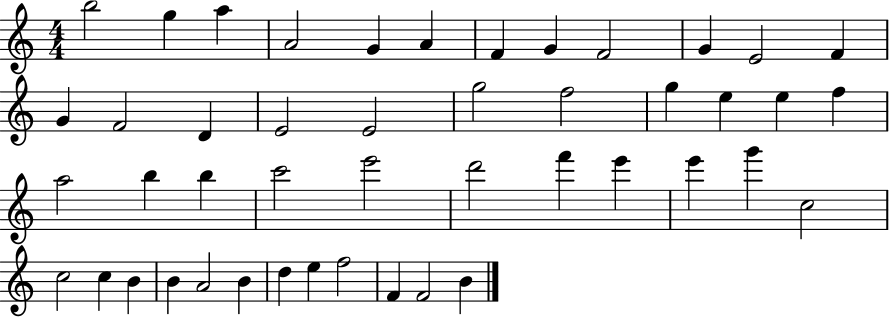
B5/h G5/q A5/q A4/h G4/q A4/q F4/q G4/q F4/h G4/q E4/h F4/q G4/q F4/h D4/q E4/h E4/h G5/h F5/h G5/q E5/q E5/q F5/q A5/h B5/q B5/q C6/h E6/h D6/h F6/q E6/q E6/q G6/q C5/h C5/h C5/q B4/q B4/q A4/h B4/q D5/q E5/q F5/h F4/q F4/h B4/q